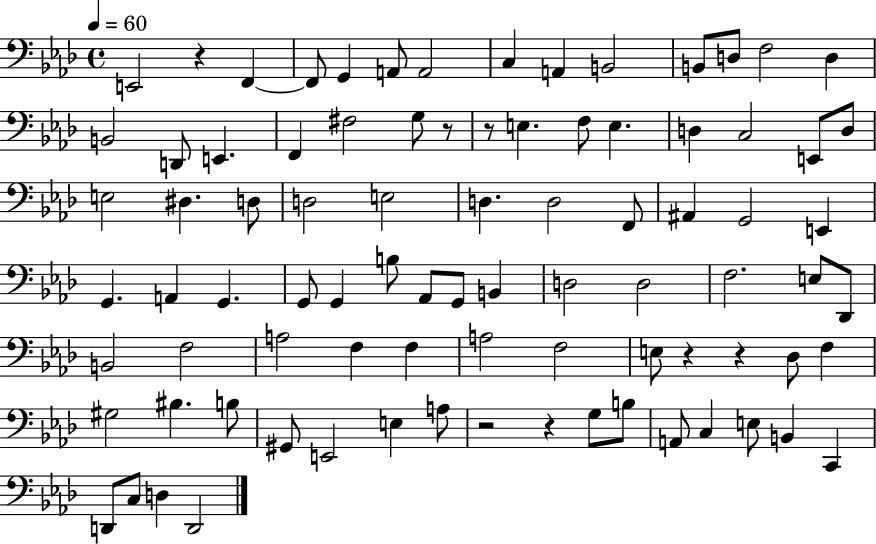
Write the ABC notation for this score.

X:1
T:
M:C
L:1/8
Q:1/4=60
K:Ab clef=bass
=E,,4 z2 F,,2- | F,, G,,2 =A,, =A,,4 | C,2 =A,,2 =B,,4 | =B,, =D, F,4 =D,2 |
=B,,4 =D,, =E,,3 | F,,2 ^F,4 G, z | z =E,3 F, =E,3 | =D,2 C,4 =E,, =D, |
=E,4 ^D,3 =D, | =D,4 =E,4 | =D,3 =D,4 F,, | ^A,,2 G,,4 =E,,2 |
G,,3 =A,,2 G,,3 | G,, G,,2 =B, A,, G,, =B,,2 | =D,4 =D,4 | F,6 =E, D,, |
=B,,4 F,4 | =A,4 F,2 F,2 | =A,4 F,4 | =E, z2 z2 D, F,2 |
^G,4 ^B,3 =B, | ^G,, =E,,4 =E,2 =A, | z4 z2 G, =B, | =A,, C,2 =E, =B,,2 C,,2 |
=D,, C, =D,2 =D,,4 |]